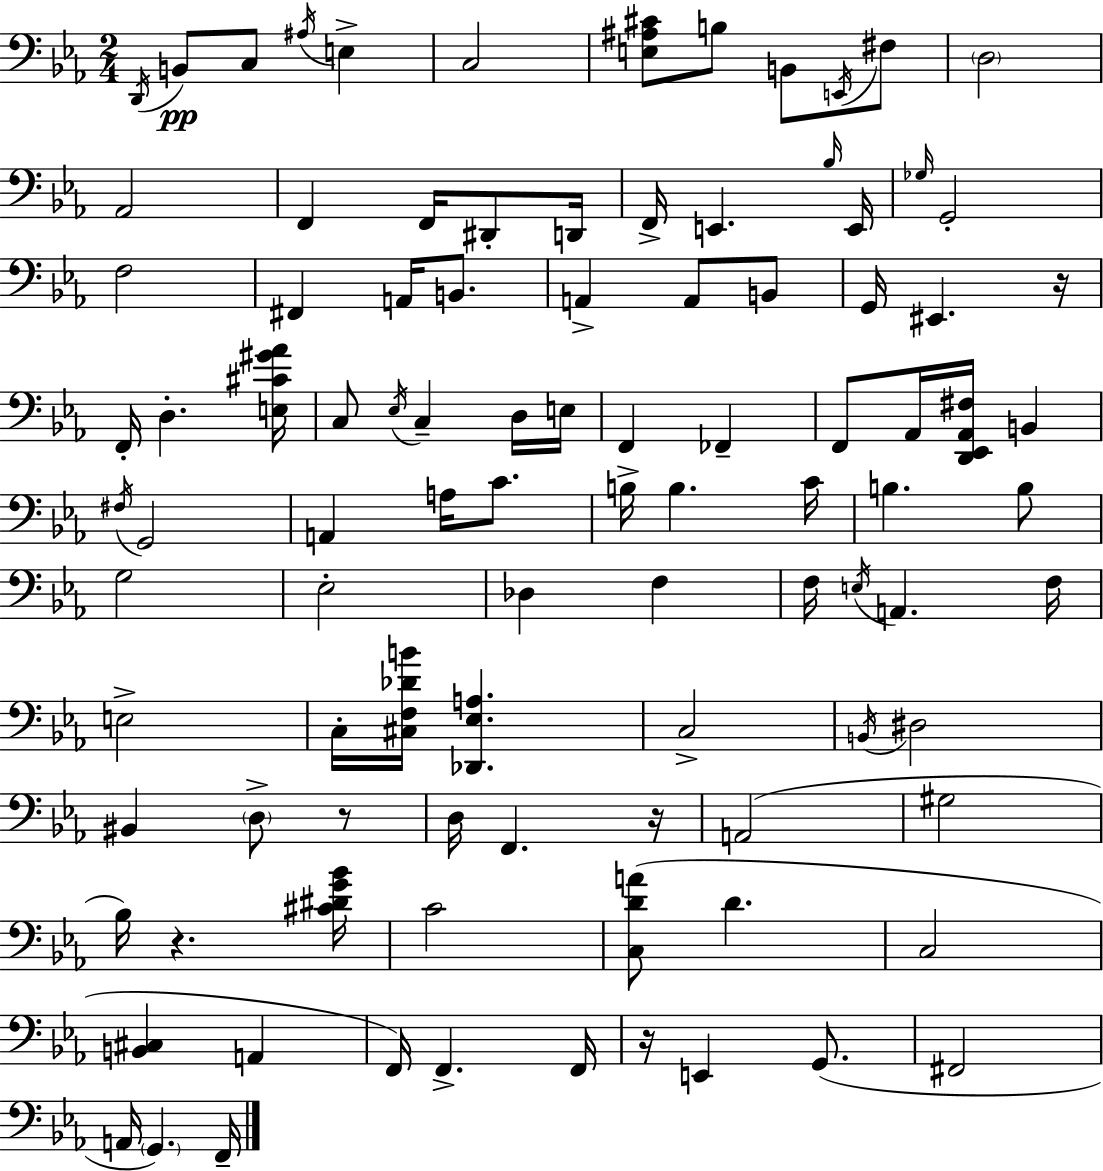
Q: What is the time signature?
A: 2/4